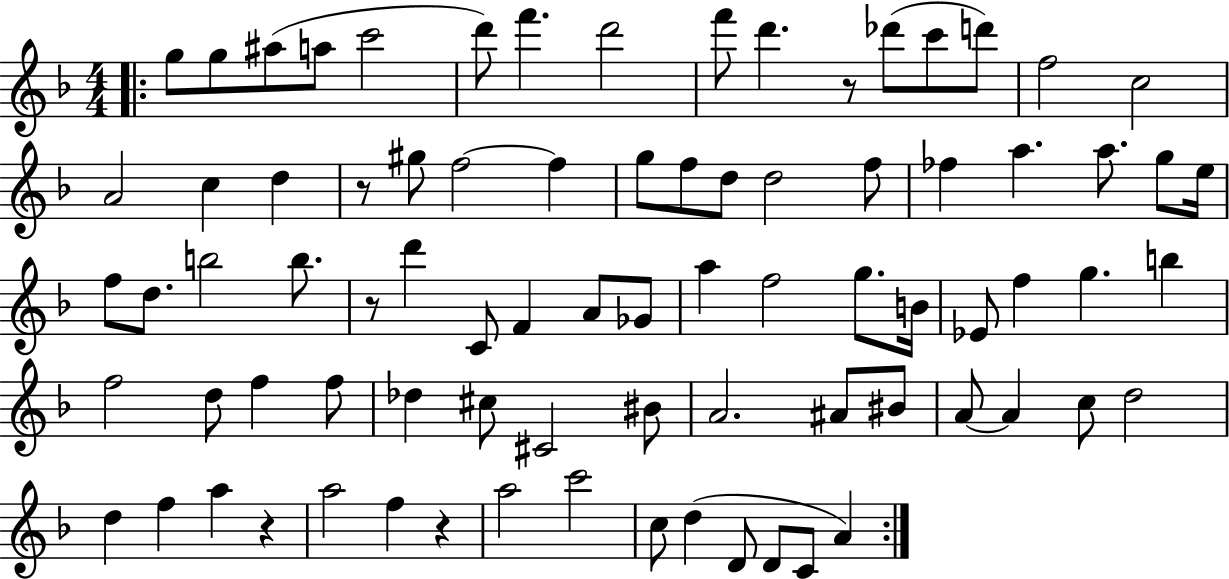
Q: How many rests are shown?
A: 5